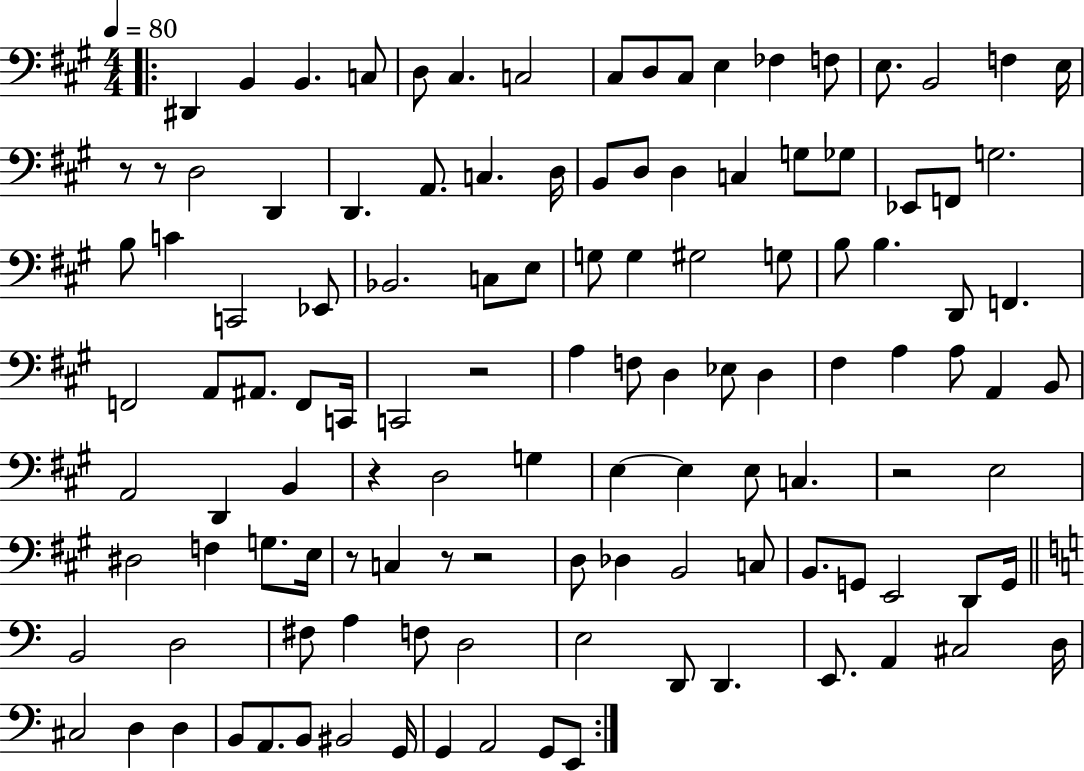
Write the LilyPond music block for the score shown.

{
  \clef bass
  \numericTimeSignature
  \time 4/4
  \key a \major
  \tempo 4 = 80
  \repeat volta 2 { \bar ".|:" dis,4 b,4 b,4. c8 | d8 cis4. c2 | cis8 d8 cis8 e4 fes4 f8 | e8. b,2 f4 e16 | \break r8 r8 d2 d,4 | d,4. a,8. c4. d16 | b,8 d8 d4 c4 g8 ges8 | ees,8 f,8 g2. | \break b8 c'4 c,2 ees,8 | bes,2. c8 e8 | g8 g4 gis2 g8 | b8 b4. d,8 f,4. | \break f,2 a,8 ais,8. f,8 c,16 | c,2 r2 | a4 f8 d4 ees8 d4 | fis4 a4 a8 a,4 b,8 | \break a,2 d,4 b,4 | r4 d2 g4 | e4~ e4 e8 c4. | r2 e2 | \break dis2 f4 g8. e16 | r8 c4 r8 r2 | d8 des4 b,2 c8 | b,8. g,8 e,2 d,8 g,16 | \break \bar "||" \break \key c \major b,2 d2 | fis8 a4 f8 d2 | e2 d,8 d,4. | e,8. a,4 cis2 d16 | \break cis2 d4 d4 | b,8 a,8. b,8 bis,2 g,16 | g,4 a,2 g,8 e,8 | }
}